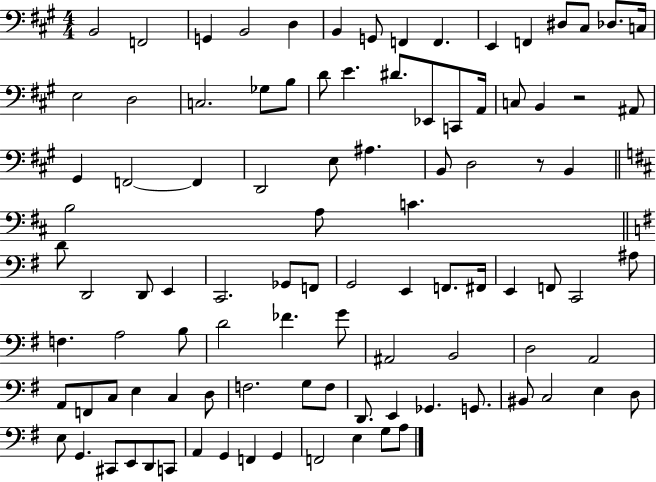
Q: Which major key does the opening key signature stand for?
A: A major